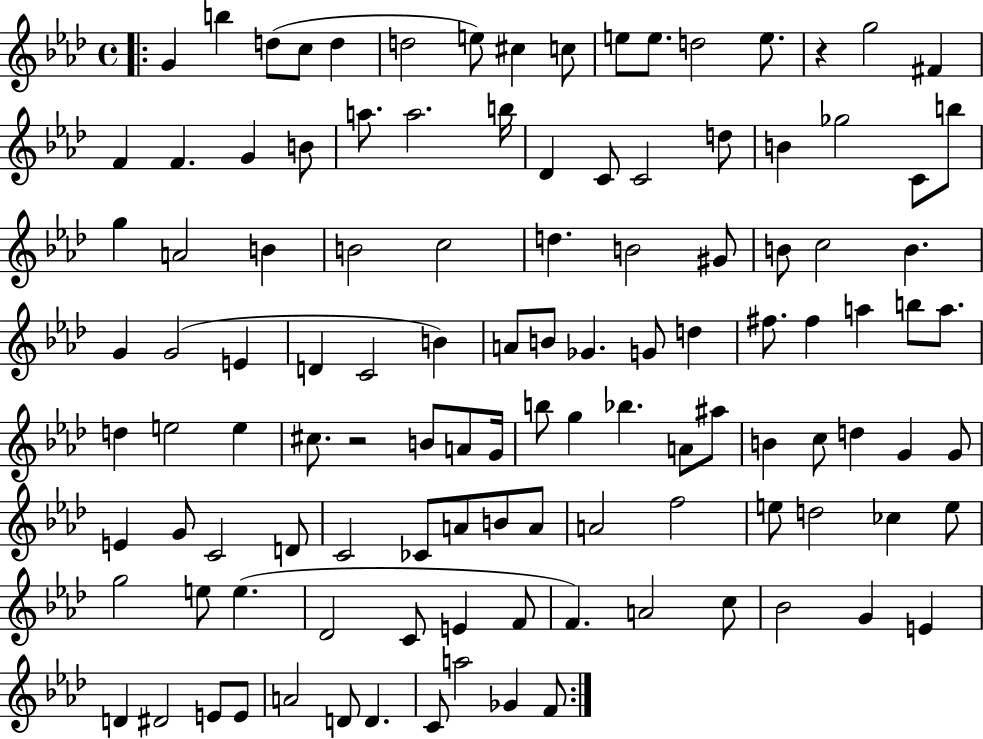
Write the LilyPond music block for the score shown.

{
  \clef treble
  \time 4/4
  \defaultTimeSignature
  \key aes \major
  \repeat volta 2 { \bar ".|:" g'4 b''4 d''8( c''8 d''4 | d''2 e''8) cis''4 c''8 | e''8 e''8. d''2 e''8. | r4 g''2 fis'4 | \break f'4 f'4. g'4 b'8 | a''8. a''2. b''16 | des'4 c'8 c'2 d''8 | b'4 ges''2 c'8 b''8 | \break g''4 a'2 b'4 | b'2 c''2 | d''4. b'2 gis'8 | b'8 c''2 b'4. | \break g'4 g'2( e'4 | d'4 c'2 b'4) | a'8 b'8 ges'4. g'8 d''4 | fis''8. fis''4 a''4 b''8 a''8. | \break d''4 e''2 e''4 | cis''8. r2 b'8 a'8 g'16 | b''8 g''4 bes''4. a'8 ais''8 | b'4 c''8 d''4 g'4 g'8 | \break e'4 g'8 c'2 d'8 | c'2 ces'8 a'8 b'8 a'8 | a'2 f''2 | e''8 d''2 ces''4 e''8 | \break g''2 e''8 e''4.( | des'2 c'8 e'4 f'8 | f'4.) a'2 c''8 | bes'2 g'4 e'4 | \break d'4 dis'2 e'8 e'8 | a'2 d'8 d'4. | c'8 a''2 ges'4 f'8 | }
}